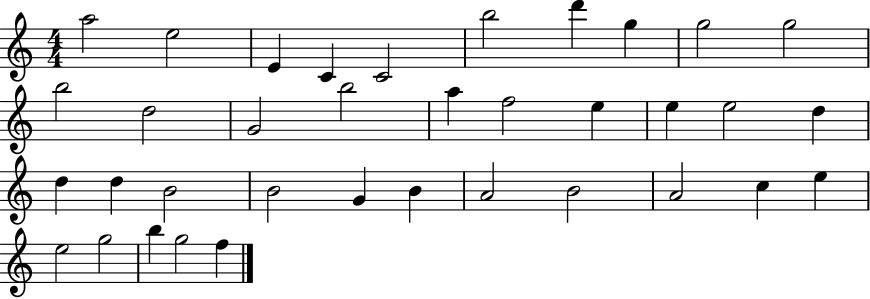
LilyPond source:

{
  \clef treble
  \numericTimeSignature
  \time 4/4
  \key c \major
  a''2 e''2 | e'4 c'4 c'2 | b''2 d'''4 g''4 | g''2 g''2 | \break b''2 d''2 | g'2 b''2 | a''4 f''2 e''4 | e''4 e''2 d''4 | \break d''4 d''4 b'2 | b'2 g'4 b'4 | a'2 b'2 | a'2 c''4 e''4 | \break e''2 g''2 | b''4 g''2 f''4 | \bar "|."
}